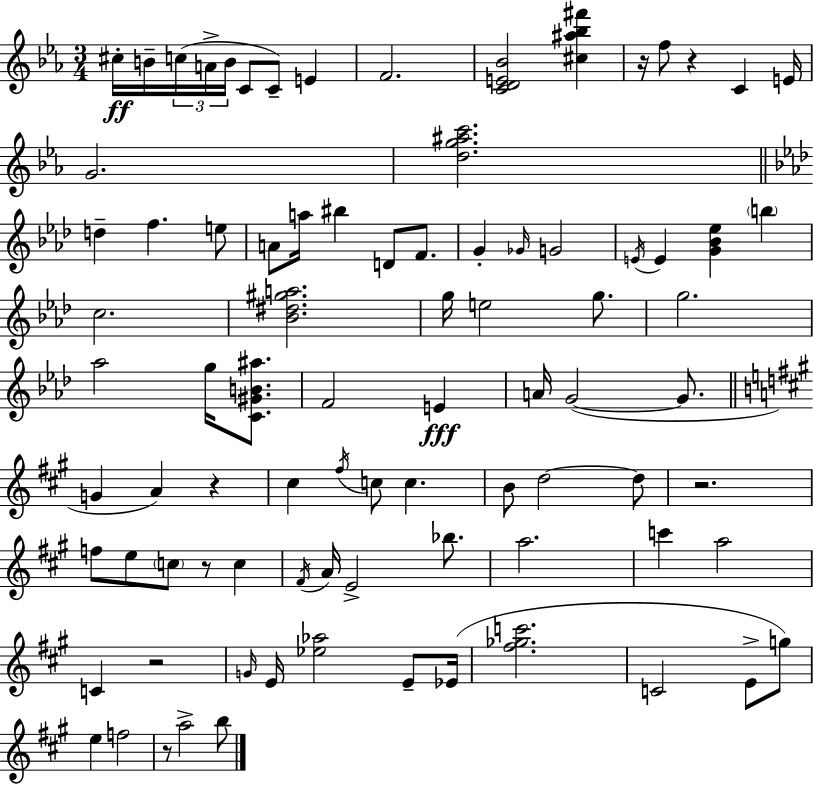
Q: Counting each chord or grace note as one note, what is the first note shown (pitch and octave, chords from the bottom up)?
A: C#5